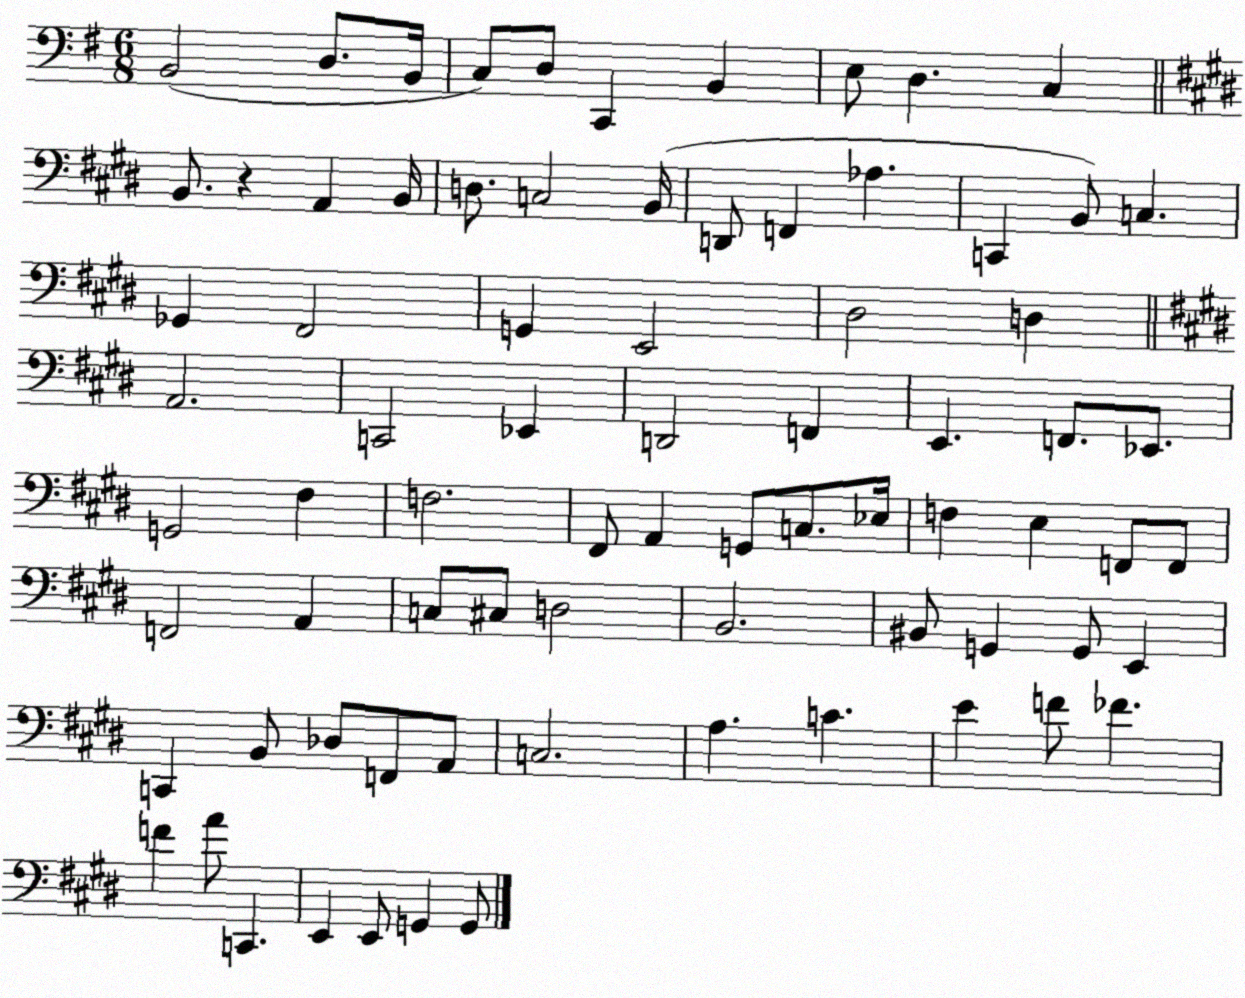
X:1
T:
M:6/8
L:1/8
K:G clef=bass
(B,,4 D,3/2 B,,/2 | C,) D, C,,2 B,,2 | E, D,3 C,2 ||
K:E clef=bass
B,,3/2 z2 A,,2 B,,/2 | =D,3/2 =C,4 (B,,/2 | =D,, =F,,2 _A,3 | =C,,2 B,,) =C,3 |
_G,,2 F,,4 | =G,,2 E,,4 | D,4 =D,2 ||
K:E clef=bass
A,,6 | =C,,4 _E,,2 | =D,,4 =F,,2 | E,,3 =F,,3/2 _E,,3/2 |
=G,,4 F,2 | =F,6 | F,, A,,2 =G,, =C,3/2 _E,/2 | =F,2 E,2 =F,, =F,, |
=F,,4 A,,2 | =C, ^C, =D,4 | B,,6 | ^B,, =G,,2 =G,, E,,2 |
=C,,2 B,, _D, =F,, A,, | =C,6 | A,3 =C3 | E2 =F _F3 |
=F2 A =C,,3 | E,,2 E,, =G,,2 =G,, |]